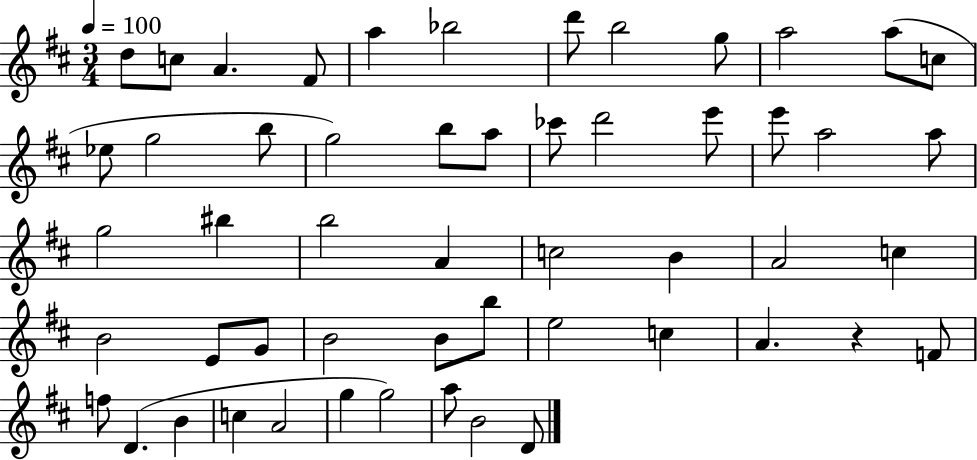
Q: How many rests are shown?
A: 1